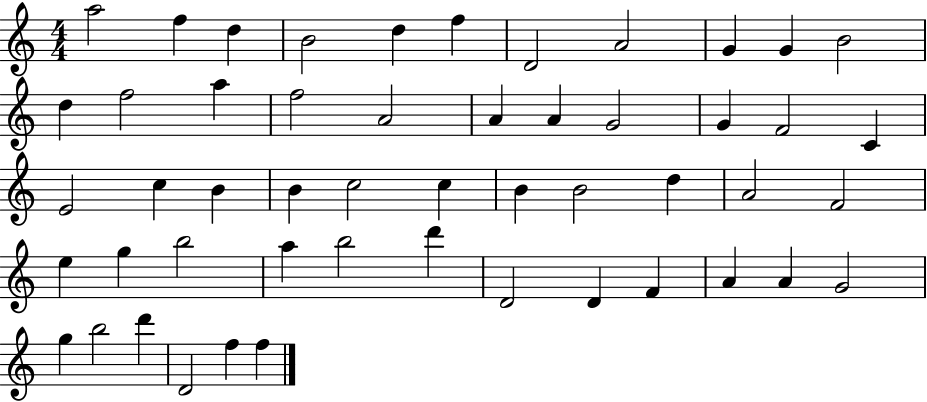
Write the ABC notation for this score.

X:1
T:
M:4/4
L:1/8
K:C
a4 f2 d2 | B4 d2 f2 | D4 A4 | G2 G2 B4 |
d2 f4 a2 | f4 A4 | A2 A2 G4 | G2 F4 C2 |
E4 c2 B2 | B2 c4 c2 | B2 B4 d2 | A4 F4 |
e2 g2 b4 | a2 b4 d'2 | D4 D2 F2 | A2 A2 G4 |
g2 b4 d'2 | D4 f2 f2 |]